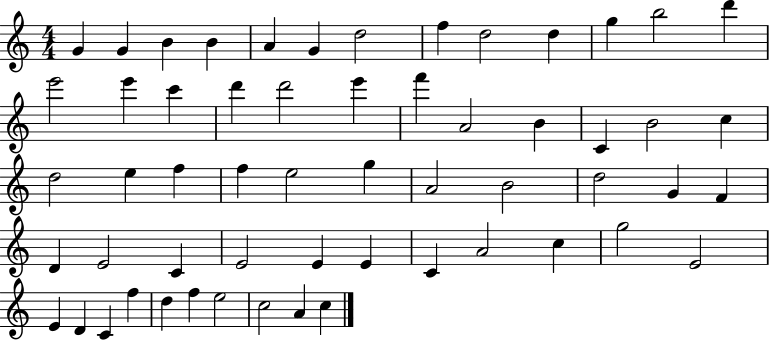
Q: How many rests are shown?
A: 0